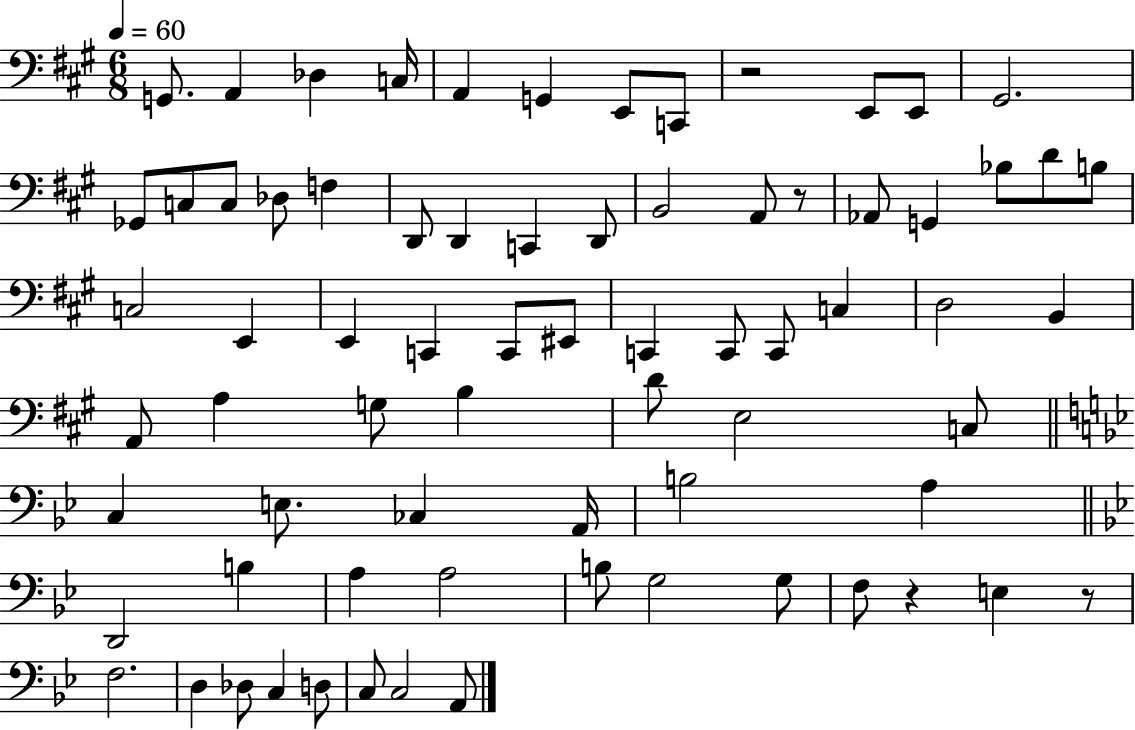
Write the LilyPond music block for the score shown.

{
  \clef bass
  \numericTimeSignature
  \time 6/8
  \key a \major
  \tempo 4 = 60
  g,8. a,4 des4 c16 | a,4 g,4 e,8 c,8 | r2 e,8 e,8 | gis,2. | \break ges,8 c8 c8 des8 f4 | d,8 d,4 c,4 d,8 | b,2 a,8 r8 | aes,8 g,4 bes8 d'8 b8 | \break c2 e,4 | e,4 c,4 c,8 eis,8 | c,4 c,8 c,8 c4 | d2 b,4 | \break a,8 a4 g8 b4 | d'8 e2 c8 | \bar "||" \break \key g \minor c4 e8. ces4 a,16 | b2 a4 | \bar "||" \break \key bes \major d,2 b4 | a4 a2 | b8 g2 g8 | f8 r4 e4 r8 | \break f2. | d4 des8 c4 d8 | c8 c2 a,8 | \bar "|."
}